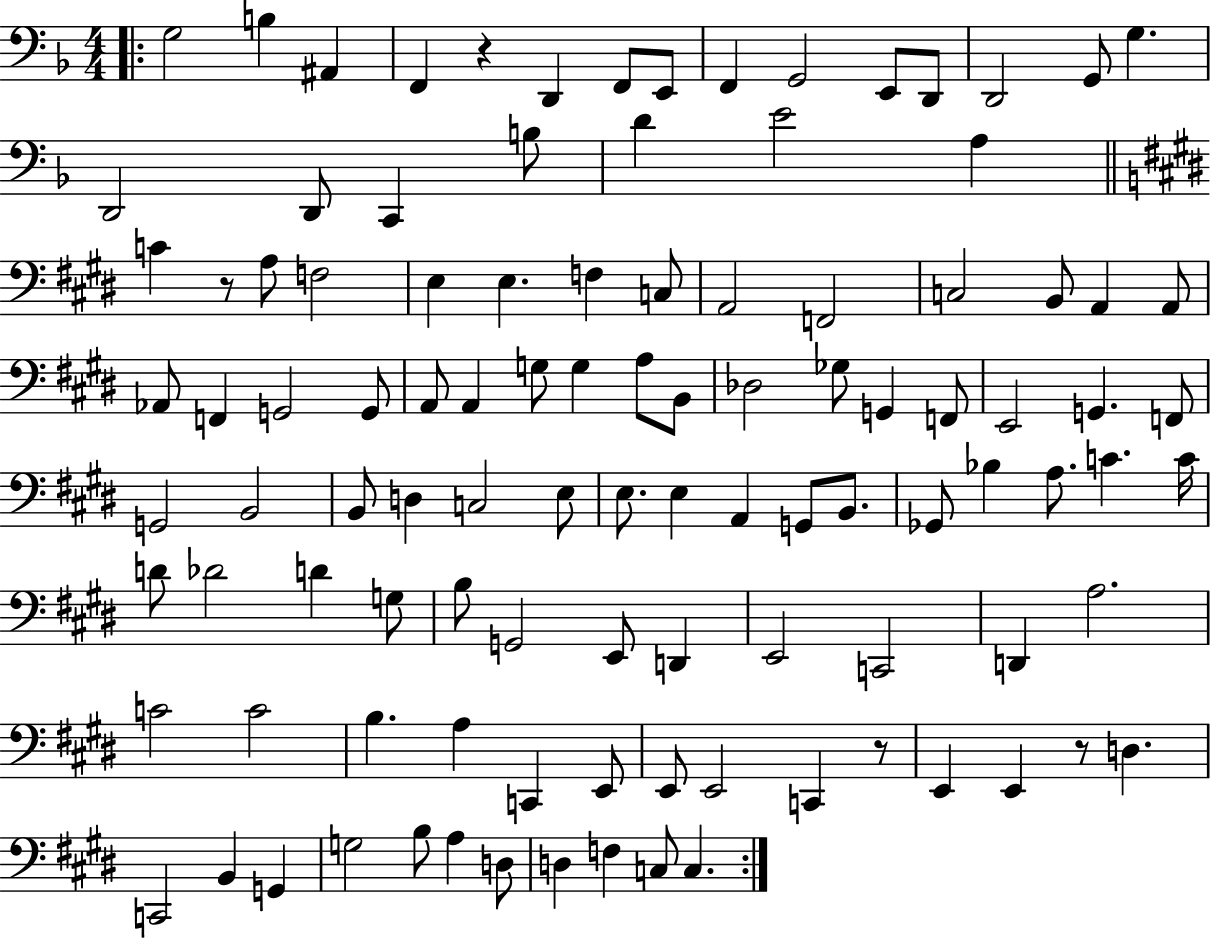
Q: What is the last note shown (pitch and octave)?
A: C3